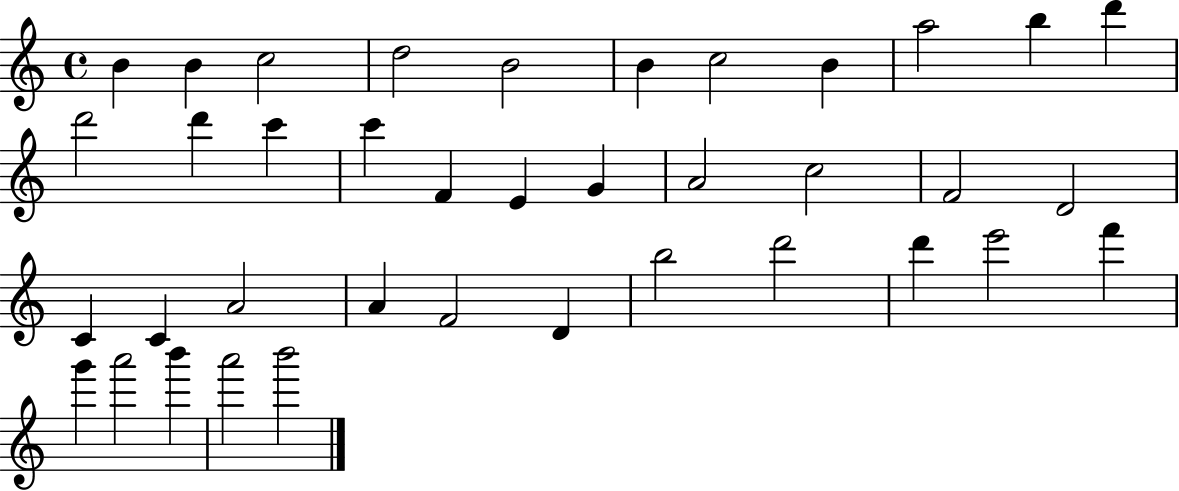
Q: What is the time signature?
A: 4/4